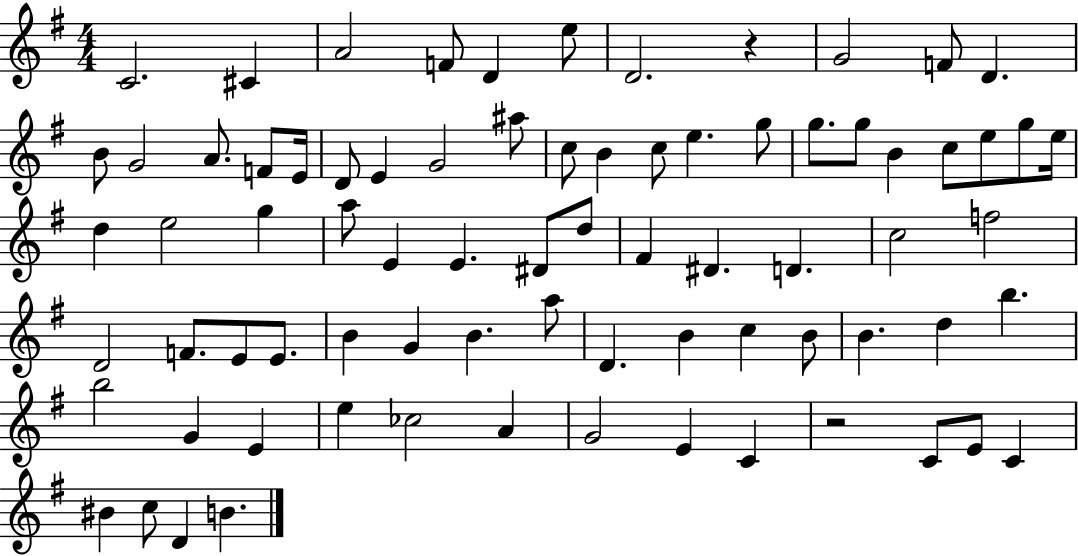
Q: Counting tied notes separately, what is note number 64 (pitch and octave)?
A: Cb5